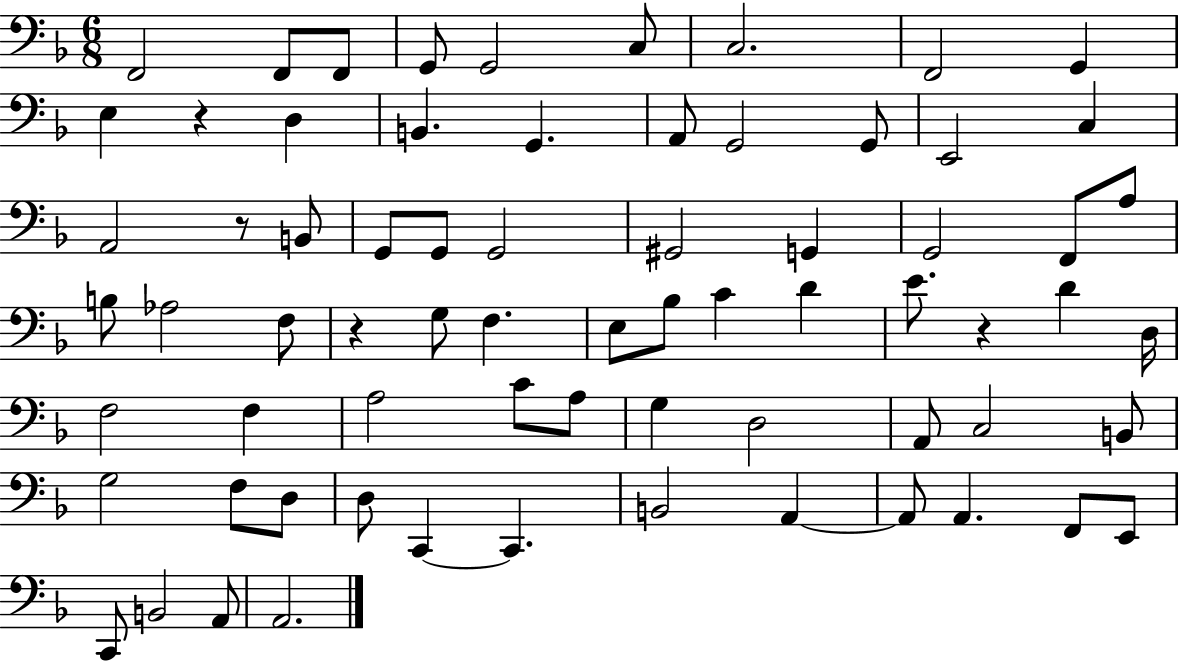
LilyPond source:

{
  \clef bass
  \numericTimeSignature
  \time 6/8
  \key f \major
  f,2 f,8 f,8 | g,8 g,2 c8 | c2. | f,2 g,4 | \break e4 r4 d4 | b,4. g,4. | a,8 g,2 g,8 | e,2 c4 | \break a,2 r8 b,8 | g,8 g,8 g,2 | gis,2 g,4 | g,2 f,8 a8 | \break b8 aes2 f8 | r4 g8 f4. | e8 bes8 c'4 d'4 | e'8. r4 d'4 d16 | \break f2 f4 | a2 c'8 a8 | g4 d2 | a,8 c2 b,8 | \break g2 f8 d8 | d8 c,4~ c,4. | b,2 a,4~ | a,8 a,4. f,8 e,8 | \break c,8 b,2 a,8 | a,2. | \bar "|."
}